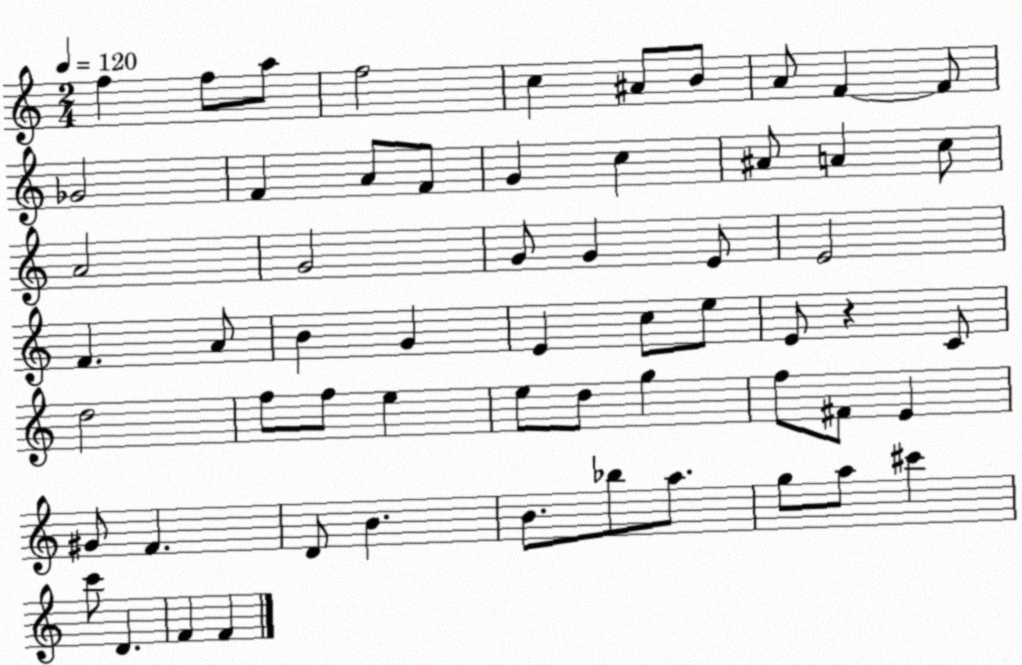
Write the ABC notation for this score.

X:1
T:
M:2/4
L:1/8
Q:1/4=120
K:C
f2 f a | f4 | c2 ^A B | A F2- F |
_G4 | F2 A F | G2 c2 | ^A =A2 c |
A4 | G4 | G G2 E | E4 |
F3 A | B2 G2 | E2 c e | E z2 C |
d4 | f f e2 | e d g2 | f ^F E2 |
^G F3 | D B3 | B3/2 _b a3/2 | g a ^c'2 |
c' D3 | F2 F2 |]